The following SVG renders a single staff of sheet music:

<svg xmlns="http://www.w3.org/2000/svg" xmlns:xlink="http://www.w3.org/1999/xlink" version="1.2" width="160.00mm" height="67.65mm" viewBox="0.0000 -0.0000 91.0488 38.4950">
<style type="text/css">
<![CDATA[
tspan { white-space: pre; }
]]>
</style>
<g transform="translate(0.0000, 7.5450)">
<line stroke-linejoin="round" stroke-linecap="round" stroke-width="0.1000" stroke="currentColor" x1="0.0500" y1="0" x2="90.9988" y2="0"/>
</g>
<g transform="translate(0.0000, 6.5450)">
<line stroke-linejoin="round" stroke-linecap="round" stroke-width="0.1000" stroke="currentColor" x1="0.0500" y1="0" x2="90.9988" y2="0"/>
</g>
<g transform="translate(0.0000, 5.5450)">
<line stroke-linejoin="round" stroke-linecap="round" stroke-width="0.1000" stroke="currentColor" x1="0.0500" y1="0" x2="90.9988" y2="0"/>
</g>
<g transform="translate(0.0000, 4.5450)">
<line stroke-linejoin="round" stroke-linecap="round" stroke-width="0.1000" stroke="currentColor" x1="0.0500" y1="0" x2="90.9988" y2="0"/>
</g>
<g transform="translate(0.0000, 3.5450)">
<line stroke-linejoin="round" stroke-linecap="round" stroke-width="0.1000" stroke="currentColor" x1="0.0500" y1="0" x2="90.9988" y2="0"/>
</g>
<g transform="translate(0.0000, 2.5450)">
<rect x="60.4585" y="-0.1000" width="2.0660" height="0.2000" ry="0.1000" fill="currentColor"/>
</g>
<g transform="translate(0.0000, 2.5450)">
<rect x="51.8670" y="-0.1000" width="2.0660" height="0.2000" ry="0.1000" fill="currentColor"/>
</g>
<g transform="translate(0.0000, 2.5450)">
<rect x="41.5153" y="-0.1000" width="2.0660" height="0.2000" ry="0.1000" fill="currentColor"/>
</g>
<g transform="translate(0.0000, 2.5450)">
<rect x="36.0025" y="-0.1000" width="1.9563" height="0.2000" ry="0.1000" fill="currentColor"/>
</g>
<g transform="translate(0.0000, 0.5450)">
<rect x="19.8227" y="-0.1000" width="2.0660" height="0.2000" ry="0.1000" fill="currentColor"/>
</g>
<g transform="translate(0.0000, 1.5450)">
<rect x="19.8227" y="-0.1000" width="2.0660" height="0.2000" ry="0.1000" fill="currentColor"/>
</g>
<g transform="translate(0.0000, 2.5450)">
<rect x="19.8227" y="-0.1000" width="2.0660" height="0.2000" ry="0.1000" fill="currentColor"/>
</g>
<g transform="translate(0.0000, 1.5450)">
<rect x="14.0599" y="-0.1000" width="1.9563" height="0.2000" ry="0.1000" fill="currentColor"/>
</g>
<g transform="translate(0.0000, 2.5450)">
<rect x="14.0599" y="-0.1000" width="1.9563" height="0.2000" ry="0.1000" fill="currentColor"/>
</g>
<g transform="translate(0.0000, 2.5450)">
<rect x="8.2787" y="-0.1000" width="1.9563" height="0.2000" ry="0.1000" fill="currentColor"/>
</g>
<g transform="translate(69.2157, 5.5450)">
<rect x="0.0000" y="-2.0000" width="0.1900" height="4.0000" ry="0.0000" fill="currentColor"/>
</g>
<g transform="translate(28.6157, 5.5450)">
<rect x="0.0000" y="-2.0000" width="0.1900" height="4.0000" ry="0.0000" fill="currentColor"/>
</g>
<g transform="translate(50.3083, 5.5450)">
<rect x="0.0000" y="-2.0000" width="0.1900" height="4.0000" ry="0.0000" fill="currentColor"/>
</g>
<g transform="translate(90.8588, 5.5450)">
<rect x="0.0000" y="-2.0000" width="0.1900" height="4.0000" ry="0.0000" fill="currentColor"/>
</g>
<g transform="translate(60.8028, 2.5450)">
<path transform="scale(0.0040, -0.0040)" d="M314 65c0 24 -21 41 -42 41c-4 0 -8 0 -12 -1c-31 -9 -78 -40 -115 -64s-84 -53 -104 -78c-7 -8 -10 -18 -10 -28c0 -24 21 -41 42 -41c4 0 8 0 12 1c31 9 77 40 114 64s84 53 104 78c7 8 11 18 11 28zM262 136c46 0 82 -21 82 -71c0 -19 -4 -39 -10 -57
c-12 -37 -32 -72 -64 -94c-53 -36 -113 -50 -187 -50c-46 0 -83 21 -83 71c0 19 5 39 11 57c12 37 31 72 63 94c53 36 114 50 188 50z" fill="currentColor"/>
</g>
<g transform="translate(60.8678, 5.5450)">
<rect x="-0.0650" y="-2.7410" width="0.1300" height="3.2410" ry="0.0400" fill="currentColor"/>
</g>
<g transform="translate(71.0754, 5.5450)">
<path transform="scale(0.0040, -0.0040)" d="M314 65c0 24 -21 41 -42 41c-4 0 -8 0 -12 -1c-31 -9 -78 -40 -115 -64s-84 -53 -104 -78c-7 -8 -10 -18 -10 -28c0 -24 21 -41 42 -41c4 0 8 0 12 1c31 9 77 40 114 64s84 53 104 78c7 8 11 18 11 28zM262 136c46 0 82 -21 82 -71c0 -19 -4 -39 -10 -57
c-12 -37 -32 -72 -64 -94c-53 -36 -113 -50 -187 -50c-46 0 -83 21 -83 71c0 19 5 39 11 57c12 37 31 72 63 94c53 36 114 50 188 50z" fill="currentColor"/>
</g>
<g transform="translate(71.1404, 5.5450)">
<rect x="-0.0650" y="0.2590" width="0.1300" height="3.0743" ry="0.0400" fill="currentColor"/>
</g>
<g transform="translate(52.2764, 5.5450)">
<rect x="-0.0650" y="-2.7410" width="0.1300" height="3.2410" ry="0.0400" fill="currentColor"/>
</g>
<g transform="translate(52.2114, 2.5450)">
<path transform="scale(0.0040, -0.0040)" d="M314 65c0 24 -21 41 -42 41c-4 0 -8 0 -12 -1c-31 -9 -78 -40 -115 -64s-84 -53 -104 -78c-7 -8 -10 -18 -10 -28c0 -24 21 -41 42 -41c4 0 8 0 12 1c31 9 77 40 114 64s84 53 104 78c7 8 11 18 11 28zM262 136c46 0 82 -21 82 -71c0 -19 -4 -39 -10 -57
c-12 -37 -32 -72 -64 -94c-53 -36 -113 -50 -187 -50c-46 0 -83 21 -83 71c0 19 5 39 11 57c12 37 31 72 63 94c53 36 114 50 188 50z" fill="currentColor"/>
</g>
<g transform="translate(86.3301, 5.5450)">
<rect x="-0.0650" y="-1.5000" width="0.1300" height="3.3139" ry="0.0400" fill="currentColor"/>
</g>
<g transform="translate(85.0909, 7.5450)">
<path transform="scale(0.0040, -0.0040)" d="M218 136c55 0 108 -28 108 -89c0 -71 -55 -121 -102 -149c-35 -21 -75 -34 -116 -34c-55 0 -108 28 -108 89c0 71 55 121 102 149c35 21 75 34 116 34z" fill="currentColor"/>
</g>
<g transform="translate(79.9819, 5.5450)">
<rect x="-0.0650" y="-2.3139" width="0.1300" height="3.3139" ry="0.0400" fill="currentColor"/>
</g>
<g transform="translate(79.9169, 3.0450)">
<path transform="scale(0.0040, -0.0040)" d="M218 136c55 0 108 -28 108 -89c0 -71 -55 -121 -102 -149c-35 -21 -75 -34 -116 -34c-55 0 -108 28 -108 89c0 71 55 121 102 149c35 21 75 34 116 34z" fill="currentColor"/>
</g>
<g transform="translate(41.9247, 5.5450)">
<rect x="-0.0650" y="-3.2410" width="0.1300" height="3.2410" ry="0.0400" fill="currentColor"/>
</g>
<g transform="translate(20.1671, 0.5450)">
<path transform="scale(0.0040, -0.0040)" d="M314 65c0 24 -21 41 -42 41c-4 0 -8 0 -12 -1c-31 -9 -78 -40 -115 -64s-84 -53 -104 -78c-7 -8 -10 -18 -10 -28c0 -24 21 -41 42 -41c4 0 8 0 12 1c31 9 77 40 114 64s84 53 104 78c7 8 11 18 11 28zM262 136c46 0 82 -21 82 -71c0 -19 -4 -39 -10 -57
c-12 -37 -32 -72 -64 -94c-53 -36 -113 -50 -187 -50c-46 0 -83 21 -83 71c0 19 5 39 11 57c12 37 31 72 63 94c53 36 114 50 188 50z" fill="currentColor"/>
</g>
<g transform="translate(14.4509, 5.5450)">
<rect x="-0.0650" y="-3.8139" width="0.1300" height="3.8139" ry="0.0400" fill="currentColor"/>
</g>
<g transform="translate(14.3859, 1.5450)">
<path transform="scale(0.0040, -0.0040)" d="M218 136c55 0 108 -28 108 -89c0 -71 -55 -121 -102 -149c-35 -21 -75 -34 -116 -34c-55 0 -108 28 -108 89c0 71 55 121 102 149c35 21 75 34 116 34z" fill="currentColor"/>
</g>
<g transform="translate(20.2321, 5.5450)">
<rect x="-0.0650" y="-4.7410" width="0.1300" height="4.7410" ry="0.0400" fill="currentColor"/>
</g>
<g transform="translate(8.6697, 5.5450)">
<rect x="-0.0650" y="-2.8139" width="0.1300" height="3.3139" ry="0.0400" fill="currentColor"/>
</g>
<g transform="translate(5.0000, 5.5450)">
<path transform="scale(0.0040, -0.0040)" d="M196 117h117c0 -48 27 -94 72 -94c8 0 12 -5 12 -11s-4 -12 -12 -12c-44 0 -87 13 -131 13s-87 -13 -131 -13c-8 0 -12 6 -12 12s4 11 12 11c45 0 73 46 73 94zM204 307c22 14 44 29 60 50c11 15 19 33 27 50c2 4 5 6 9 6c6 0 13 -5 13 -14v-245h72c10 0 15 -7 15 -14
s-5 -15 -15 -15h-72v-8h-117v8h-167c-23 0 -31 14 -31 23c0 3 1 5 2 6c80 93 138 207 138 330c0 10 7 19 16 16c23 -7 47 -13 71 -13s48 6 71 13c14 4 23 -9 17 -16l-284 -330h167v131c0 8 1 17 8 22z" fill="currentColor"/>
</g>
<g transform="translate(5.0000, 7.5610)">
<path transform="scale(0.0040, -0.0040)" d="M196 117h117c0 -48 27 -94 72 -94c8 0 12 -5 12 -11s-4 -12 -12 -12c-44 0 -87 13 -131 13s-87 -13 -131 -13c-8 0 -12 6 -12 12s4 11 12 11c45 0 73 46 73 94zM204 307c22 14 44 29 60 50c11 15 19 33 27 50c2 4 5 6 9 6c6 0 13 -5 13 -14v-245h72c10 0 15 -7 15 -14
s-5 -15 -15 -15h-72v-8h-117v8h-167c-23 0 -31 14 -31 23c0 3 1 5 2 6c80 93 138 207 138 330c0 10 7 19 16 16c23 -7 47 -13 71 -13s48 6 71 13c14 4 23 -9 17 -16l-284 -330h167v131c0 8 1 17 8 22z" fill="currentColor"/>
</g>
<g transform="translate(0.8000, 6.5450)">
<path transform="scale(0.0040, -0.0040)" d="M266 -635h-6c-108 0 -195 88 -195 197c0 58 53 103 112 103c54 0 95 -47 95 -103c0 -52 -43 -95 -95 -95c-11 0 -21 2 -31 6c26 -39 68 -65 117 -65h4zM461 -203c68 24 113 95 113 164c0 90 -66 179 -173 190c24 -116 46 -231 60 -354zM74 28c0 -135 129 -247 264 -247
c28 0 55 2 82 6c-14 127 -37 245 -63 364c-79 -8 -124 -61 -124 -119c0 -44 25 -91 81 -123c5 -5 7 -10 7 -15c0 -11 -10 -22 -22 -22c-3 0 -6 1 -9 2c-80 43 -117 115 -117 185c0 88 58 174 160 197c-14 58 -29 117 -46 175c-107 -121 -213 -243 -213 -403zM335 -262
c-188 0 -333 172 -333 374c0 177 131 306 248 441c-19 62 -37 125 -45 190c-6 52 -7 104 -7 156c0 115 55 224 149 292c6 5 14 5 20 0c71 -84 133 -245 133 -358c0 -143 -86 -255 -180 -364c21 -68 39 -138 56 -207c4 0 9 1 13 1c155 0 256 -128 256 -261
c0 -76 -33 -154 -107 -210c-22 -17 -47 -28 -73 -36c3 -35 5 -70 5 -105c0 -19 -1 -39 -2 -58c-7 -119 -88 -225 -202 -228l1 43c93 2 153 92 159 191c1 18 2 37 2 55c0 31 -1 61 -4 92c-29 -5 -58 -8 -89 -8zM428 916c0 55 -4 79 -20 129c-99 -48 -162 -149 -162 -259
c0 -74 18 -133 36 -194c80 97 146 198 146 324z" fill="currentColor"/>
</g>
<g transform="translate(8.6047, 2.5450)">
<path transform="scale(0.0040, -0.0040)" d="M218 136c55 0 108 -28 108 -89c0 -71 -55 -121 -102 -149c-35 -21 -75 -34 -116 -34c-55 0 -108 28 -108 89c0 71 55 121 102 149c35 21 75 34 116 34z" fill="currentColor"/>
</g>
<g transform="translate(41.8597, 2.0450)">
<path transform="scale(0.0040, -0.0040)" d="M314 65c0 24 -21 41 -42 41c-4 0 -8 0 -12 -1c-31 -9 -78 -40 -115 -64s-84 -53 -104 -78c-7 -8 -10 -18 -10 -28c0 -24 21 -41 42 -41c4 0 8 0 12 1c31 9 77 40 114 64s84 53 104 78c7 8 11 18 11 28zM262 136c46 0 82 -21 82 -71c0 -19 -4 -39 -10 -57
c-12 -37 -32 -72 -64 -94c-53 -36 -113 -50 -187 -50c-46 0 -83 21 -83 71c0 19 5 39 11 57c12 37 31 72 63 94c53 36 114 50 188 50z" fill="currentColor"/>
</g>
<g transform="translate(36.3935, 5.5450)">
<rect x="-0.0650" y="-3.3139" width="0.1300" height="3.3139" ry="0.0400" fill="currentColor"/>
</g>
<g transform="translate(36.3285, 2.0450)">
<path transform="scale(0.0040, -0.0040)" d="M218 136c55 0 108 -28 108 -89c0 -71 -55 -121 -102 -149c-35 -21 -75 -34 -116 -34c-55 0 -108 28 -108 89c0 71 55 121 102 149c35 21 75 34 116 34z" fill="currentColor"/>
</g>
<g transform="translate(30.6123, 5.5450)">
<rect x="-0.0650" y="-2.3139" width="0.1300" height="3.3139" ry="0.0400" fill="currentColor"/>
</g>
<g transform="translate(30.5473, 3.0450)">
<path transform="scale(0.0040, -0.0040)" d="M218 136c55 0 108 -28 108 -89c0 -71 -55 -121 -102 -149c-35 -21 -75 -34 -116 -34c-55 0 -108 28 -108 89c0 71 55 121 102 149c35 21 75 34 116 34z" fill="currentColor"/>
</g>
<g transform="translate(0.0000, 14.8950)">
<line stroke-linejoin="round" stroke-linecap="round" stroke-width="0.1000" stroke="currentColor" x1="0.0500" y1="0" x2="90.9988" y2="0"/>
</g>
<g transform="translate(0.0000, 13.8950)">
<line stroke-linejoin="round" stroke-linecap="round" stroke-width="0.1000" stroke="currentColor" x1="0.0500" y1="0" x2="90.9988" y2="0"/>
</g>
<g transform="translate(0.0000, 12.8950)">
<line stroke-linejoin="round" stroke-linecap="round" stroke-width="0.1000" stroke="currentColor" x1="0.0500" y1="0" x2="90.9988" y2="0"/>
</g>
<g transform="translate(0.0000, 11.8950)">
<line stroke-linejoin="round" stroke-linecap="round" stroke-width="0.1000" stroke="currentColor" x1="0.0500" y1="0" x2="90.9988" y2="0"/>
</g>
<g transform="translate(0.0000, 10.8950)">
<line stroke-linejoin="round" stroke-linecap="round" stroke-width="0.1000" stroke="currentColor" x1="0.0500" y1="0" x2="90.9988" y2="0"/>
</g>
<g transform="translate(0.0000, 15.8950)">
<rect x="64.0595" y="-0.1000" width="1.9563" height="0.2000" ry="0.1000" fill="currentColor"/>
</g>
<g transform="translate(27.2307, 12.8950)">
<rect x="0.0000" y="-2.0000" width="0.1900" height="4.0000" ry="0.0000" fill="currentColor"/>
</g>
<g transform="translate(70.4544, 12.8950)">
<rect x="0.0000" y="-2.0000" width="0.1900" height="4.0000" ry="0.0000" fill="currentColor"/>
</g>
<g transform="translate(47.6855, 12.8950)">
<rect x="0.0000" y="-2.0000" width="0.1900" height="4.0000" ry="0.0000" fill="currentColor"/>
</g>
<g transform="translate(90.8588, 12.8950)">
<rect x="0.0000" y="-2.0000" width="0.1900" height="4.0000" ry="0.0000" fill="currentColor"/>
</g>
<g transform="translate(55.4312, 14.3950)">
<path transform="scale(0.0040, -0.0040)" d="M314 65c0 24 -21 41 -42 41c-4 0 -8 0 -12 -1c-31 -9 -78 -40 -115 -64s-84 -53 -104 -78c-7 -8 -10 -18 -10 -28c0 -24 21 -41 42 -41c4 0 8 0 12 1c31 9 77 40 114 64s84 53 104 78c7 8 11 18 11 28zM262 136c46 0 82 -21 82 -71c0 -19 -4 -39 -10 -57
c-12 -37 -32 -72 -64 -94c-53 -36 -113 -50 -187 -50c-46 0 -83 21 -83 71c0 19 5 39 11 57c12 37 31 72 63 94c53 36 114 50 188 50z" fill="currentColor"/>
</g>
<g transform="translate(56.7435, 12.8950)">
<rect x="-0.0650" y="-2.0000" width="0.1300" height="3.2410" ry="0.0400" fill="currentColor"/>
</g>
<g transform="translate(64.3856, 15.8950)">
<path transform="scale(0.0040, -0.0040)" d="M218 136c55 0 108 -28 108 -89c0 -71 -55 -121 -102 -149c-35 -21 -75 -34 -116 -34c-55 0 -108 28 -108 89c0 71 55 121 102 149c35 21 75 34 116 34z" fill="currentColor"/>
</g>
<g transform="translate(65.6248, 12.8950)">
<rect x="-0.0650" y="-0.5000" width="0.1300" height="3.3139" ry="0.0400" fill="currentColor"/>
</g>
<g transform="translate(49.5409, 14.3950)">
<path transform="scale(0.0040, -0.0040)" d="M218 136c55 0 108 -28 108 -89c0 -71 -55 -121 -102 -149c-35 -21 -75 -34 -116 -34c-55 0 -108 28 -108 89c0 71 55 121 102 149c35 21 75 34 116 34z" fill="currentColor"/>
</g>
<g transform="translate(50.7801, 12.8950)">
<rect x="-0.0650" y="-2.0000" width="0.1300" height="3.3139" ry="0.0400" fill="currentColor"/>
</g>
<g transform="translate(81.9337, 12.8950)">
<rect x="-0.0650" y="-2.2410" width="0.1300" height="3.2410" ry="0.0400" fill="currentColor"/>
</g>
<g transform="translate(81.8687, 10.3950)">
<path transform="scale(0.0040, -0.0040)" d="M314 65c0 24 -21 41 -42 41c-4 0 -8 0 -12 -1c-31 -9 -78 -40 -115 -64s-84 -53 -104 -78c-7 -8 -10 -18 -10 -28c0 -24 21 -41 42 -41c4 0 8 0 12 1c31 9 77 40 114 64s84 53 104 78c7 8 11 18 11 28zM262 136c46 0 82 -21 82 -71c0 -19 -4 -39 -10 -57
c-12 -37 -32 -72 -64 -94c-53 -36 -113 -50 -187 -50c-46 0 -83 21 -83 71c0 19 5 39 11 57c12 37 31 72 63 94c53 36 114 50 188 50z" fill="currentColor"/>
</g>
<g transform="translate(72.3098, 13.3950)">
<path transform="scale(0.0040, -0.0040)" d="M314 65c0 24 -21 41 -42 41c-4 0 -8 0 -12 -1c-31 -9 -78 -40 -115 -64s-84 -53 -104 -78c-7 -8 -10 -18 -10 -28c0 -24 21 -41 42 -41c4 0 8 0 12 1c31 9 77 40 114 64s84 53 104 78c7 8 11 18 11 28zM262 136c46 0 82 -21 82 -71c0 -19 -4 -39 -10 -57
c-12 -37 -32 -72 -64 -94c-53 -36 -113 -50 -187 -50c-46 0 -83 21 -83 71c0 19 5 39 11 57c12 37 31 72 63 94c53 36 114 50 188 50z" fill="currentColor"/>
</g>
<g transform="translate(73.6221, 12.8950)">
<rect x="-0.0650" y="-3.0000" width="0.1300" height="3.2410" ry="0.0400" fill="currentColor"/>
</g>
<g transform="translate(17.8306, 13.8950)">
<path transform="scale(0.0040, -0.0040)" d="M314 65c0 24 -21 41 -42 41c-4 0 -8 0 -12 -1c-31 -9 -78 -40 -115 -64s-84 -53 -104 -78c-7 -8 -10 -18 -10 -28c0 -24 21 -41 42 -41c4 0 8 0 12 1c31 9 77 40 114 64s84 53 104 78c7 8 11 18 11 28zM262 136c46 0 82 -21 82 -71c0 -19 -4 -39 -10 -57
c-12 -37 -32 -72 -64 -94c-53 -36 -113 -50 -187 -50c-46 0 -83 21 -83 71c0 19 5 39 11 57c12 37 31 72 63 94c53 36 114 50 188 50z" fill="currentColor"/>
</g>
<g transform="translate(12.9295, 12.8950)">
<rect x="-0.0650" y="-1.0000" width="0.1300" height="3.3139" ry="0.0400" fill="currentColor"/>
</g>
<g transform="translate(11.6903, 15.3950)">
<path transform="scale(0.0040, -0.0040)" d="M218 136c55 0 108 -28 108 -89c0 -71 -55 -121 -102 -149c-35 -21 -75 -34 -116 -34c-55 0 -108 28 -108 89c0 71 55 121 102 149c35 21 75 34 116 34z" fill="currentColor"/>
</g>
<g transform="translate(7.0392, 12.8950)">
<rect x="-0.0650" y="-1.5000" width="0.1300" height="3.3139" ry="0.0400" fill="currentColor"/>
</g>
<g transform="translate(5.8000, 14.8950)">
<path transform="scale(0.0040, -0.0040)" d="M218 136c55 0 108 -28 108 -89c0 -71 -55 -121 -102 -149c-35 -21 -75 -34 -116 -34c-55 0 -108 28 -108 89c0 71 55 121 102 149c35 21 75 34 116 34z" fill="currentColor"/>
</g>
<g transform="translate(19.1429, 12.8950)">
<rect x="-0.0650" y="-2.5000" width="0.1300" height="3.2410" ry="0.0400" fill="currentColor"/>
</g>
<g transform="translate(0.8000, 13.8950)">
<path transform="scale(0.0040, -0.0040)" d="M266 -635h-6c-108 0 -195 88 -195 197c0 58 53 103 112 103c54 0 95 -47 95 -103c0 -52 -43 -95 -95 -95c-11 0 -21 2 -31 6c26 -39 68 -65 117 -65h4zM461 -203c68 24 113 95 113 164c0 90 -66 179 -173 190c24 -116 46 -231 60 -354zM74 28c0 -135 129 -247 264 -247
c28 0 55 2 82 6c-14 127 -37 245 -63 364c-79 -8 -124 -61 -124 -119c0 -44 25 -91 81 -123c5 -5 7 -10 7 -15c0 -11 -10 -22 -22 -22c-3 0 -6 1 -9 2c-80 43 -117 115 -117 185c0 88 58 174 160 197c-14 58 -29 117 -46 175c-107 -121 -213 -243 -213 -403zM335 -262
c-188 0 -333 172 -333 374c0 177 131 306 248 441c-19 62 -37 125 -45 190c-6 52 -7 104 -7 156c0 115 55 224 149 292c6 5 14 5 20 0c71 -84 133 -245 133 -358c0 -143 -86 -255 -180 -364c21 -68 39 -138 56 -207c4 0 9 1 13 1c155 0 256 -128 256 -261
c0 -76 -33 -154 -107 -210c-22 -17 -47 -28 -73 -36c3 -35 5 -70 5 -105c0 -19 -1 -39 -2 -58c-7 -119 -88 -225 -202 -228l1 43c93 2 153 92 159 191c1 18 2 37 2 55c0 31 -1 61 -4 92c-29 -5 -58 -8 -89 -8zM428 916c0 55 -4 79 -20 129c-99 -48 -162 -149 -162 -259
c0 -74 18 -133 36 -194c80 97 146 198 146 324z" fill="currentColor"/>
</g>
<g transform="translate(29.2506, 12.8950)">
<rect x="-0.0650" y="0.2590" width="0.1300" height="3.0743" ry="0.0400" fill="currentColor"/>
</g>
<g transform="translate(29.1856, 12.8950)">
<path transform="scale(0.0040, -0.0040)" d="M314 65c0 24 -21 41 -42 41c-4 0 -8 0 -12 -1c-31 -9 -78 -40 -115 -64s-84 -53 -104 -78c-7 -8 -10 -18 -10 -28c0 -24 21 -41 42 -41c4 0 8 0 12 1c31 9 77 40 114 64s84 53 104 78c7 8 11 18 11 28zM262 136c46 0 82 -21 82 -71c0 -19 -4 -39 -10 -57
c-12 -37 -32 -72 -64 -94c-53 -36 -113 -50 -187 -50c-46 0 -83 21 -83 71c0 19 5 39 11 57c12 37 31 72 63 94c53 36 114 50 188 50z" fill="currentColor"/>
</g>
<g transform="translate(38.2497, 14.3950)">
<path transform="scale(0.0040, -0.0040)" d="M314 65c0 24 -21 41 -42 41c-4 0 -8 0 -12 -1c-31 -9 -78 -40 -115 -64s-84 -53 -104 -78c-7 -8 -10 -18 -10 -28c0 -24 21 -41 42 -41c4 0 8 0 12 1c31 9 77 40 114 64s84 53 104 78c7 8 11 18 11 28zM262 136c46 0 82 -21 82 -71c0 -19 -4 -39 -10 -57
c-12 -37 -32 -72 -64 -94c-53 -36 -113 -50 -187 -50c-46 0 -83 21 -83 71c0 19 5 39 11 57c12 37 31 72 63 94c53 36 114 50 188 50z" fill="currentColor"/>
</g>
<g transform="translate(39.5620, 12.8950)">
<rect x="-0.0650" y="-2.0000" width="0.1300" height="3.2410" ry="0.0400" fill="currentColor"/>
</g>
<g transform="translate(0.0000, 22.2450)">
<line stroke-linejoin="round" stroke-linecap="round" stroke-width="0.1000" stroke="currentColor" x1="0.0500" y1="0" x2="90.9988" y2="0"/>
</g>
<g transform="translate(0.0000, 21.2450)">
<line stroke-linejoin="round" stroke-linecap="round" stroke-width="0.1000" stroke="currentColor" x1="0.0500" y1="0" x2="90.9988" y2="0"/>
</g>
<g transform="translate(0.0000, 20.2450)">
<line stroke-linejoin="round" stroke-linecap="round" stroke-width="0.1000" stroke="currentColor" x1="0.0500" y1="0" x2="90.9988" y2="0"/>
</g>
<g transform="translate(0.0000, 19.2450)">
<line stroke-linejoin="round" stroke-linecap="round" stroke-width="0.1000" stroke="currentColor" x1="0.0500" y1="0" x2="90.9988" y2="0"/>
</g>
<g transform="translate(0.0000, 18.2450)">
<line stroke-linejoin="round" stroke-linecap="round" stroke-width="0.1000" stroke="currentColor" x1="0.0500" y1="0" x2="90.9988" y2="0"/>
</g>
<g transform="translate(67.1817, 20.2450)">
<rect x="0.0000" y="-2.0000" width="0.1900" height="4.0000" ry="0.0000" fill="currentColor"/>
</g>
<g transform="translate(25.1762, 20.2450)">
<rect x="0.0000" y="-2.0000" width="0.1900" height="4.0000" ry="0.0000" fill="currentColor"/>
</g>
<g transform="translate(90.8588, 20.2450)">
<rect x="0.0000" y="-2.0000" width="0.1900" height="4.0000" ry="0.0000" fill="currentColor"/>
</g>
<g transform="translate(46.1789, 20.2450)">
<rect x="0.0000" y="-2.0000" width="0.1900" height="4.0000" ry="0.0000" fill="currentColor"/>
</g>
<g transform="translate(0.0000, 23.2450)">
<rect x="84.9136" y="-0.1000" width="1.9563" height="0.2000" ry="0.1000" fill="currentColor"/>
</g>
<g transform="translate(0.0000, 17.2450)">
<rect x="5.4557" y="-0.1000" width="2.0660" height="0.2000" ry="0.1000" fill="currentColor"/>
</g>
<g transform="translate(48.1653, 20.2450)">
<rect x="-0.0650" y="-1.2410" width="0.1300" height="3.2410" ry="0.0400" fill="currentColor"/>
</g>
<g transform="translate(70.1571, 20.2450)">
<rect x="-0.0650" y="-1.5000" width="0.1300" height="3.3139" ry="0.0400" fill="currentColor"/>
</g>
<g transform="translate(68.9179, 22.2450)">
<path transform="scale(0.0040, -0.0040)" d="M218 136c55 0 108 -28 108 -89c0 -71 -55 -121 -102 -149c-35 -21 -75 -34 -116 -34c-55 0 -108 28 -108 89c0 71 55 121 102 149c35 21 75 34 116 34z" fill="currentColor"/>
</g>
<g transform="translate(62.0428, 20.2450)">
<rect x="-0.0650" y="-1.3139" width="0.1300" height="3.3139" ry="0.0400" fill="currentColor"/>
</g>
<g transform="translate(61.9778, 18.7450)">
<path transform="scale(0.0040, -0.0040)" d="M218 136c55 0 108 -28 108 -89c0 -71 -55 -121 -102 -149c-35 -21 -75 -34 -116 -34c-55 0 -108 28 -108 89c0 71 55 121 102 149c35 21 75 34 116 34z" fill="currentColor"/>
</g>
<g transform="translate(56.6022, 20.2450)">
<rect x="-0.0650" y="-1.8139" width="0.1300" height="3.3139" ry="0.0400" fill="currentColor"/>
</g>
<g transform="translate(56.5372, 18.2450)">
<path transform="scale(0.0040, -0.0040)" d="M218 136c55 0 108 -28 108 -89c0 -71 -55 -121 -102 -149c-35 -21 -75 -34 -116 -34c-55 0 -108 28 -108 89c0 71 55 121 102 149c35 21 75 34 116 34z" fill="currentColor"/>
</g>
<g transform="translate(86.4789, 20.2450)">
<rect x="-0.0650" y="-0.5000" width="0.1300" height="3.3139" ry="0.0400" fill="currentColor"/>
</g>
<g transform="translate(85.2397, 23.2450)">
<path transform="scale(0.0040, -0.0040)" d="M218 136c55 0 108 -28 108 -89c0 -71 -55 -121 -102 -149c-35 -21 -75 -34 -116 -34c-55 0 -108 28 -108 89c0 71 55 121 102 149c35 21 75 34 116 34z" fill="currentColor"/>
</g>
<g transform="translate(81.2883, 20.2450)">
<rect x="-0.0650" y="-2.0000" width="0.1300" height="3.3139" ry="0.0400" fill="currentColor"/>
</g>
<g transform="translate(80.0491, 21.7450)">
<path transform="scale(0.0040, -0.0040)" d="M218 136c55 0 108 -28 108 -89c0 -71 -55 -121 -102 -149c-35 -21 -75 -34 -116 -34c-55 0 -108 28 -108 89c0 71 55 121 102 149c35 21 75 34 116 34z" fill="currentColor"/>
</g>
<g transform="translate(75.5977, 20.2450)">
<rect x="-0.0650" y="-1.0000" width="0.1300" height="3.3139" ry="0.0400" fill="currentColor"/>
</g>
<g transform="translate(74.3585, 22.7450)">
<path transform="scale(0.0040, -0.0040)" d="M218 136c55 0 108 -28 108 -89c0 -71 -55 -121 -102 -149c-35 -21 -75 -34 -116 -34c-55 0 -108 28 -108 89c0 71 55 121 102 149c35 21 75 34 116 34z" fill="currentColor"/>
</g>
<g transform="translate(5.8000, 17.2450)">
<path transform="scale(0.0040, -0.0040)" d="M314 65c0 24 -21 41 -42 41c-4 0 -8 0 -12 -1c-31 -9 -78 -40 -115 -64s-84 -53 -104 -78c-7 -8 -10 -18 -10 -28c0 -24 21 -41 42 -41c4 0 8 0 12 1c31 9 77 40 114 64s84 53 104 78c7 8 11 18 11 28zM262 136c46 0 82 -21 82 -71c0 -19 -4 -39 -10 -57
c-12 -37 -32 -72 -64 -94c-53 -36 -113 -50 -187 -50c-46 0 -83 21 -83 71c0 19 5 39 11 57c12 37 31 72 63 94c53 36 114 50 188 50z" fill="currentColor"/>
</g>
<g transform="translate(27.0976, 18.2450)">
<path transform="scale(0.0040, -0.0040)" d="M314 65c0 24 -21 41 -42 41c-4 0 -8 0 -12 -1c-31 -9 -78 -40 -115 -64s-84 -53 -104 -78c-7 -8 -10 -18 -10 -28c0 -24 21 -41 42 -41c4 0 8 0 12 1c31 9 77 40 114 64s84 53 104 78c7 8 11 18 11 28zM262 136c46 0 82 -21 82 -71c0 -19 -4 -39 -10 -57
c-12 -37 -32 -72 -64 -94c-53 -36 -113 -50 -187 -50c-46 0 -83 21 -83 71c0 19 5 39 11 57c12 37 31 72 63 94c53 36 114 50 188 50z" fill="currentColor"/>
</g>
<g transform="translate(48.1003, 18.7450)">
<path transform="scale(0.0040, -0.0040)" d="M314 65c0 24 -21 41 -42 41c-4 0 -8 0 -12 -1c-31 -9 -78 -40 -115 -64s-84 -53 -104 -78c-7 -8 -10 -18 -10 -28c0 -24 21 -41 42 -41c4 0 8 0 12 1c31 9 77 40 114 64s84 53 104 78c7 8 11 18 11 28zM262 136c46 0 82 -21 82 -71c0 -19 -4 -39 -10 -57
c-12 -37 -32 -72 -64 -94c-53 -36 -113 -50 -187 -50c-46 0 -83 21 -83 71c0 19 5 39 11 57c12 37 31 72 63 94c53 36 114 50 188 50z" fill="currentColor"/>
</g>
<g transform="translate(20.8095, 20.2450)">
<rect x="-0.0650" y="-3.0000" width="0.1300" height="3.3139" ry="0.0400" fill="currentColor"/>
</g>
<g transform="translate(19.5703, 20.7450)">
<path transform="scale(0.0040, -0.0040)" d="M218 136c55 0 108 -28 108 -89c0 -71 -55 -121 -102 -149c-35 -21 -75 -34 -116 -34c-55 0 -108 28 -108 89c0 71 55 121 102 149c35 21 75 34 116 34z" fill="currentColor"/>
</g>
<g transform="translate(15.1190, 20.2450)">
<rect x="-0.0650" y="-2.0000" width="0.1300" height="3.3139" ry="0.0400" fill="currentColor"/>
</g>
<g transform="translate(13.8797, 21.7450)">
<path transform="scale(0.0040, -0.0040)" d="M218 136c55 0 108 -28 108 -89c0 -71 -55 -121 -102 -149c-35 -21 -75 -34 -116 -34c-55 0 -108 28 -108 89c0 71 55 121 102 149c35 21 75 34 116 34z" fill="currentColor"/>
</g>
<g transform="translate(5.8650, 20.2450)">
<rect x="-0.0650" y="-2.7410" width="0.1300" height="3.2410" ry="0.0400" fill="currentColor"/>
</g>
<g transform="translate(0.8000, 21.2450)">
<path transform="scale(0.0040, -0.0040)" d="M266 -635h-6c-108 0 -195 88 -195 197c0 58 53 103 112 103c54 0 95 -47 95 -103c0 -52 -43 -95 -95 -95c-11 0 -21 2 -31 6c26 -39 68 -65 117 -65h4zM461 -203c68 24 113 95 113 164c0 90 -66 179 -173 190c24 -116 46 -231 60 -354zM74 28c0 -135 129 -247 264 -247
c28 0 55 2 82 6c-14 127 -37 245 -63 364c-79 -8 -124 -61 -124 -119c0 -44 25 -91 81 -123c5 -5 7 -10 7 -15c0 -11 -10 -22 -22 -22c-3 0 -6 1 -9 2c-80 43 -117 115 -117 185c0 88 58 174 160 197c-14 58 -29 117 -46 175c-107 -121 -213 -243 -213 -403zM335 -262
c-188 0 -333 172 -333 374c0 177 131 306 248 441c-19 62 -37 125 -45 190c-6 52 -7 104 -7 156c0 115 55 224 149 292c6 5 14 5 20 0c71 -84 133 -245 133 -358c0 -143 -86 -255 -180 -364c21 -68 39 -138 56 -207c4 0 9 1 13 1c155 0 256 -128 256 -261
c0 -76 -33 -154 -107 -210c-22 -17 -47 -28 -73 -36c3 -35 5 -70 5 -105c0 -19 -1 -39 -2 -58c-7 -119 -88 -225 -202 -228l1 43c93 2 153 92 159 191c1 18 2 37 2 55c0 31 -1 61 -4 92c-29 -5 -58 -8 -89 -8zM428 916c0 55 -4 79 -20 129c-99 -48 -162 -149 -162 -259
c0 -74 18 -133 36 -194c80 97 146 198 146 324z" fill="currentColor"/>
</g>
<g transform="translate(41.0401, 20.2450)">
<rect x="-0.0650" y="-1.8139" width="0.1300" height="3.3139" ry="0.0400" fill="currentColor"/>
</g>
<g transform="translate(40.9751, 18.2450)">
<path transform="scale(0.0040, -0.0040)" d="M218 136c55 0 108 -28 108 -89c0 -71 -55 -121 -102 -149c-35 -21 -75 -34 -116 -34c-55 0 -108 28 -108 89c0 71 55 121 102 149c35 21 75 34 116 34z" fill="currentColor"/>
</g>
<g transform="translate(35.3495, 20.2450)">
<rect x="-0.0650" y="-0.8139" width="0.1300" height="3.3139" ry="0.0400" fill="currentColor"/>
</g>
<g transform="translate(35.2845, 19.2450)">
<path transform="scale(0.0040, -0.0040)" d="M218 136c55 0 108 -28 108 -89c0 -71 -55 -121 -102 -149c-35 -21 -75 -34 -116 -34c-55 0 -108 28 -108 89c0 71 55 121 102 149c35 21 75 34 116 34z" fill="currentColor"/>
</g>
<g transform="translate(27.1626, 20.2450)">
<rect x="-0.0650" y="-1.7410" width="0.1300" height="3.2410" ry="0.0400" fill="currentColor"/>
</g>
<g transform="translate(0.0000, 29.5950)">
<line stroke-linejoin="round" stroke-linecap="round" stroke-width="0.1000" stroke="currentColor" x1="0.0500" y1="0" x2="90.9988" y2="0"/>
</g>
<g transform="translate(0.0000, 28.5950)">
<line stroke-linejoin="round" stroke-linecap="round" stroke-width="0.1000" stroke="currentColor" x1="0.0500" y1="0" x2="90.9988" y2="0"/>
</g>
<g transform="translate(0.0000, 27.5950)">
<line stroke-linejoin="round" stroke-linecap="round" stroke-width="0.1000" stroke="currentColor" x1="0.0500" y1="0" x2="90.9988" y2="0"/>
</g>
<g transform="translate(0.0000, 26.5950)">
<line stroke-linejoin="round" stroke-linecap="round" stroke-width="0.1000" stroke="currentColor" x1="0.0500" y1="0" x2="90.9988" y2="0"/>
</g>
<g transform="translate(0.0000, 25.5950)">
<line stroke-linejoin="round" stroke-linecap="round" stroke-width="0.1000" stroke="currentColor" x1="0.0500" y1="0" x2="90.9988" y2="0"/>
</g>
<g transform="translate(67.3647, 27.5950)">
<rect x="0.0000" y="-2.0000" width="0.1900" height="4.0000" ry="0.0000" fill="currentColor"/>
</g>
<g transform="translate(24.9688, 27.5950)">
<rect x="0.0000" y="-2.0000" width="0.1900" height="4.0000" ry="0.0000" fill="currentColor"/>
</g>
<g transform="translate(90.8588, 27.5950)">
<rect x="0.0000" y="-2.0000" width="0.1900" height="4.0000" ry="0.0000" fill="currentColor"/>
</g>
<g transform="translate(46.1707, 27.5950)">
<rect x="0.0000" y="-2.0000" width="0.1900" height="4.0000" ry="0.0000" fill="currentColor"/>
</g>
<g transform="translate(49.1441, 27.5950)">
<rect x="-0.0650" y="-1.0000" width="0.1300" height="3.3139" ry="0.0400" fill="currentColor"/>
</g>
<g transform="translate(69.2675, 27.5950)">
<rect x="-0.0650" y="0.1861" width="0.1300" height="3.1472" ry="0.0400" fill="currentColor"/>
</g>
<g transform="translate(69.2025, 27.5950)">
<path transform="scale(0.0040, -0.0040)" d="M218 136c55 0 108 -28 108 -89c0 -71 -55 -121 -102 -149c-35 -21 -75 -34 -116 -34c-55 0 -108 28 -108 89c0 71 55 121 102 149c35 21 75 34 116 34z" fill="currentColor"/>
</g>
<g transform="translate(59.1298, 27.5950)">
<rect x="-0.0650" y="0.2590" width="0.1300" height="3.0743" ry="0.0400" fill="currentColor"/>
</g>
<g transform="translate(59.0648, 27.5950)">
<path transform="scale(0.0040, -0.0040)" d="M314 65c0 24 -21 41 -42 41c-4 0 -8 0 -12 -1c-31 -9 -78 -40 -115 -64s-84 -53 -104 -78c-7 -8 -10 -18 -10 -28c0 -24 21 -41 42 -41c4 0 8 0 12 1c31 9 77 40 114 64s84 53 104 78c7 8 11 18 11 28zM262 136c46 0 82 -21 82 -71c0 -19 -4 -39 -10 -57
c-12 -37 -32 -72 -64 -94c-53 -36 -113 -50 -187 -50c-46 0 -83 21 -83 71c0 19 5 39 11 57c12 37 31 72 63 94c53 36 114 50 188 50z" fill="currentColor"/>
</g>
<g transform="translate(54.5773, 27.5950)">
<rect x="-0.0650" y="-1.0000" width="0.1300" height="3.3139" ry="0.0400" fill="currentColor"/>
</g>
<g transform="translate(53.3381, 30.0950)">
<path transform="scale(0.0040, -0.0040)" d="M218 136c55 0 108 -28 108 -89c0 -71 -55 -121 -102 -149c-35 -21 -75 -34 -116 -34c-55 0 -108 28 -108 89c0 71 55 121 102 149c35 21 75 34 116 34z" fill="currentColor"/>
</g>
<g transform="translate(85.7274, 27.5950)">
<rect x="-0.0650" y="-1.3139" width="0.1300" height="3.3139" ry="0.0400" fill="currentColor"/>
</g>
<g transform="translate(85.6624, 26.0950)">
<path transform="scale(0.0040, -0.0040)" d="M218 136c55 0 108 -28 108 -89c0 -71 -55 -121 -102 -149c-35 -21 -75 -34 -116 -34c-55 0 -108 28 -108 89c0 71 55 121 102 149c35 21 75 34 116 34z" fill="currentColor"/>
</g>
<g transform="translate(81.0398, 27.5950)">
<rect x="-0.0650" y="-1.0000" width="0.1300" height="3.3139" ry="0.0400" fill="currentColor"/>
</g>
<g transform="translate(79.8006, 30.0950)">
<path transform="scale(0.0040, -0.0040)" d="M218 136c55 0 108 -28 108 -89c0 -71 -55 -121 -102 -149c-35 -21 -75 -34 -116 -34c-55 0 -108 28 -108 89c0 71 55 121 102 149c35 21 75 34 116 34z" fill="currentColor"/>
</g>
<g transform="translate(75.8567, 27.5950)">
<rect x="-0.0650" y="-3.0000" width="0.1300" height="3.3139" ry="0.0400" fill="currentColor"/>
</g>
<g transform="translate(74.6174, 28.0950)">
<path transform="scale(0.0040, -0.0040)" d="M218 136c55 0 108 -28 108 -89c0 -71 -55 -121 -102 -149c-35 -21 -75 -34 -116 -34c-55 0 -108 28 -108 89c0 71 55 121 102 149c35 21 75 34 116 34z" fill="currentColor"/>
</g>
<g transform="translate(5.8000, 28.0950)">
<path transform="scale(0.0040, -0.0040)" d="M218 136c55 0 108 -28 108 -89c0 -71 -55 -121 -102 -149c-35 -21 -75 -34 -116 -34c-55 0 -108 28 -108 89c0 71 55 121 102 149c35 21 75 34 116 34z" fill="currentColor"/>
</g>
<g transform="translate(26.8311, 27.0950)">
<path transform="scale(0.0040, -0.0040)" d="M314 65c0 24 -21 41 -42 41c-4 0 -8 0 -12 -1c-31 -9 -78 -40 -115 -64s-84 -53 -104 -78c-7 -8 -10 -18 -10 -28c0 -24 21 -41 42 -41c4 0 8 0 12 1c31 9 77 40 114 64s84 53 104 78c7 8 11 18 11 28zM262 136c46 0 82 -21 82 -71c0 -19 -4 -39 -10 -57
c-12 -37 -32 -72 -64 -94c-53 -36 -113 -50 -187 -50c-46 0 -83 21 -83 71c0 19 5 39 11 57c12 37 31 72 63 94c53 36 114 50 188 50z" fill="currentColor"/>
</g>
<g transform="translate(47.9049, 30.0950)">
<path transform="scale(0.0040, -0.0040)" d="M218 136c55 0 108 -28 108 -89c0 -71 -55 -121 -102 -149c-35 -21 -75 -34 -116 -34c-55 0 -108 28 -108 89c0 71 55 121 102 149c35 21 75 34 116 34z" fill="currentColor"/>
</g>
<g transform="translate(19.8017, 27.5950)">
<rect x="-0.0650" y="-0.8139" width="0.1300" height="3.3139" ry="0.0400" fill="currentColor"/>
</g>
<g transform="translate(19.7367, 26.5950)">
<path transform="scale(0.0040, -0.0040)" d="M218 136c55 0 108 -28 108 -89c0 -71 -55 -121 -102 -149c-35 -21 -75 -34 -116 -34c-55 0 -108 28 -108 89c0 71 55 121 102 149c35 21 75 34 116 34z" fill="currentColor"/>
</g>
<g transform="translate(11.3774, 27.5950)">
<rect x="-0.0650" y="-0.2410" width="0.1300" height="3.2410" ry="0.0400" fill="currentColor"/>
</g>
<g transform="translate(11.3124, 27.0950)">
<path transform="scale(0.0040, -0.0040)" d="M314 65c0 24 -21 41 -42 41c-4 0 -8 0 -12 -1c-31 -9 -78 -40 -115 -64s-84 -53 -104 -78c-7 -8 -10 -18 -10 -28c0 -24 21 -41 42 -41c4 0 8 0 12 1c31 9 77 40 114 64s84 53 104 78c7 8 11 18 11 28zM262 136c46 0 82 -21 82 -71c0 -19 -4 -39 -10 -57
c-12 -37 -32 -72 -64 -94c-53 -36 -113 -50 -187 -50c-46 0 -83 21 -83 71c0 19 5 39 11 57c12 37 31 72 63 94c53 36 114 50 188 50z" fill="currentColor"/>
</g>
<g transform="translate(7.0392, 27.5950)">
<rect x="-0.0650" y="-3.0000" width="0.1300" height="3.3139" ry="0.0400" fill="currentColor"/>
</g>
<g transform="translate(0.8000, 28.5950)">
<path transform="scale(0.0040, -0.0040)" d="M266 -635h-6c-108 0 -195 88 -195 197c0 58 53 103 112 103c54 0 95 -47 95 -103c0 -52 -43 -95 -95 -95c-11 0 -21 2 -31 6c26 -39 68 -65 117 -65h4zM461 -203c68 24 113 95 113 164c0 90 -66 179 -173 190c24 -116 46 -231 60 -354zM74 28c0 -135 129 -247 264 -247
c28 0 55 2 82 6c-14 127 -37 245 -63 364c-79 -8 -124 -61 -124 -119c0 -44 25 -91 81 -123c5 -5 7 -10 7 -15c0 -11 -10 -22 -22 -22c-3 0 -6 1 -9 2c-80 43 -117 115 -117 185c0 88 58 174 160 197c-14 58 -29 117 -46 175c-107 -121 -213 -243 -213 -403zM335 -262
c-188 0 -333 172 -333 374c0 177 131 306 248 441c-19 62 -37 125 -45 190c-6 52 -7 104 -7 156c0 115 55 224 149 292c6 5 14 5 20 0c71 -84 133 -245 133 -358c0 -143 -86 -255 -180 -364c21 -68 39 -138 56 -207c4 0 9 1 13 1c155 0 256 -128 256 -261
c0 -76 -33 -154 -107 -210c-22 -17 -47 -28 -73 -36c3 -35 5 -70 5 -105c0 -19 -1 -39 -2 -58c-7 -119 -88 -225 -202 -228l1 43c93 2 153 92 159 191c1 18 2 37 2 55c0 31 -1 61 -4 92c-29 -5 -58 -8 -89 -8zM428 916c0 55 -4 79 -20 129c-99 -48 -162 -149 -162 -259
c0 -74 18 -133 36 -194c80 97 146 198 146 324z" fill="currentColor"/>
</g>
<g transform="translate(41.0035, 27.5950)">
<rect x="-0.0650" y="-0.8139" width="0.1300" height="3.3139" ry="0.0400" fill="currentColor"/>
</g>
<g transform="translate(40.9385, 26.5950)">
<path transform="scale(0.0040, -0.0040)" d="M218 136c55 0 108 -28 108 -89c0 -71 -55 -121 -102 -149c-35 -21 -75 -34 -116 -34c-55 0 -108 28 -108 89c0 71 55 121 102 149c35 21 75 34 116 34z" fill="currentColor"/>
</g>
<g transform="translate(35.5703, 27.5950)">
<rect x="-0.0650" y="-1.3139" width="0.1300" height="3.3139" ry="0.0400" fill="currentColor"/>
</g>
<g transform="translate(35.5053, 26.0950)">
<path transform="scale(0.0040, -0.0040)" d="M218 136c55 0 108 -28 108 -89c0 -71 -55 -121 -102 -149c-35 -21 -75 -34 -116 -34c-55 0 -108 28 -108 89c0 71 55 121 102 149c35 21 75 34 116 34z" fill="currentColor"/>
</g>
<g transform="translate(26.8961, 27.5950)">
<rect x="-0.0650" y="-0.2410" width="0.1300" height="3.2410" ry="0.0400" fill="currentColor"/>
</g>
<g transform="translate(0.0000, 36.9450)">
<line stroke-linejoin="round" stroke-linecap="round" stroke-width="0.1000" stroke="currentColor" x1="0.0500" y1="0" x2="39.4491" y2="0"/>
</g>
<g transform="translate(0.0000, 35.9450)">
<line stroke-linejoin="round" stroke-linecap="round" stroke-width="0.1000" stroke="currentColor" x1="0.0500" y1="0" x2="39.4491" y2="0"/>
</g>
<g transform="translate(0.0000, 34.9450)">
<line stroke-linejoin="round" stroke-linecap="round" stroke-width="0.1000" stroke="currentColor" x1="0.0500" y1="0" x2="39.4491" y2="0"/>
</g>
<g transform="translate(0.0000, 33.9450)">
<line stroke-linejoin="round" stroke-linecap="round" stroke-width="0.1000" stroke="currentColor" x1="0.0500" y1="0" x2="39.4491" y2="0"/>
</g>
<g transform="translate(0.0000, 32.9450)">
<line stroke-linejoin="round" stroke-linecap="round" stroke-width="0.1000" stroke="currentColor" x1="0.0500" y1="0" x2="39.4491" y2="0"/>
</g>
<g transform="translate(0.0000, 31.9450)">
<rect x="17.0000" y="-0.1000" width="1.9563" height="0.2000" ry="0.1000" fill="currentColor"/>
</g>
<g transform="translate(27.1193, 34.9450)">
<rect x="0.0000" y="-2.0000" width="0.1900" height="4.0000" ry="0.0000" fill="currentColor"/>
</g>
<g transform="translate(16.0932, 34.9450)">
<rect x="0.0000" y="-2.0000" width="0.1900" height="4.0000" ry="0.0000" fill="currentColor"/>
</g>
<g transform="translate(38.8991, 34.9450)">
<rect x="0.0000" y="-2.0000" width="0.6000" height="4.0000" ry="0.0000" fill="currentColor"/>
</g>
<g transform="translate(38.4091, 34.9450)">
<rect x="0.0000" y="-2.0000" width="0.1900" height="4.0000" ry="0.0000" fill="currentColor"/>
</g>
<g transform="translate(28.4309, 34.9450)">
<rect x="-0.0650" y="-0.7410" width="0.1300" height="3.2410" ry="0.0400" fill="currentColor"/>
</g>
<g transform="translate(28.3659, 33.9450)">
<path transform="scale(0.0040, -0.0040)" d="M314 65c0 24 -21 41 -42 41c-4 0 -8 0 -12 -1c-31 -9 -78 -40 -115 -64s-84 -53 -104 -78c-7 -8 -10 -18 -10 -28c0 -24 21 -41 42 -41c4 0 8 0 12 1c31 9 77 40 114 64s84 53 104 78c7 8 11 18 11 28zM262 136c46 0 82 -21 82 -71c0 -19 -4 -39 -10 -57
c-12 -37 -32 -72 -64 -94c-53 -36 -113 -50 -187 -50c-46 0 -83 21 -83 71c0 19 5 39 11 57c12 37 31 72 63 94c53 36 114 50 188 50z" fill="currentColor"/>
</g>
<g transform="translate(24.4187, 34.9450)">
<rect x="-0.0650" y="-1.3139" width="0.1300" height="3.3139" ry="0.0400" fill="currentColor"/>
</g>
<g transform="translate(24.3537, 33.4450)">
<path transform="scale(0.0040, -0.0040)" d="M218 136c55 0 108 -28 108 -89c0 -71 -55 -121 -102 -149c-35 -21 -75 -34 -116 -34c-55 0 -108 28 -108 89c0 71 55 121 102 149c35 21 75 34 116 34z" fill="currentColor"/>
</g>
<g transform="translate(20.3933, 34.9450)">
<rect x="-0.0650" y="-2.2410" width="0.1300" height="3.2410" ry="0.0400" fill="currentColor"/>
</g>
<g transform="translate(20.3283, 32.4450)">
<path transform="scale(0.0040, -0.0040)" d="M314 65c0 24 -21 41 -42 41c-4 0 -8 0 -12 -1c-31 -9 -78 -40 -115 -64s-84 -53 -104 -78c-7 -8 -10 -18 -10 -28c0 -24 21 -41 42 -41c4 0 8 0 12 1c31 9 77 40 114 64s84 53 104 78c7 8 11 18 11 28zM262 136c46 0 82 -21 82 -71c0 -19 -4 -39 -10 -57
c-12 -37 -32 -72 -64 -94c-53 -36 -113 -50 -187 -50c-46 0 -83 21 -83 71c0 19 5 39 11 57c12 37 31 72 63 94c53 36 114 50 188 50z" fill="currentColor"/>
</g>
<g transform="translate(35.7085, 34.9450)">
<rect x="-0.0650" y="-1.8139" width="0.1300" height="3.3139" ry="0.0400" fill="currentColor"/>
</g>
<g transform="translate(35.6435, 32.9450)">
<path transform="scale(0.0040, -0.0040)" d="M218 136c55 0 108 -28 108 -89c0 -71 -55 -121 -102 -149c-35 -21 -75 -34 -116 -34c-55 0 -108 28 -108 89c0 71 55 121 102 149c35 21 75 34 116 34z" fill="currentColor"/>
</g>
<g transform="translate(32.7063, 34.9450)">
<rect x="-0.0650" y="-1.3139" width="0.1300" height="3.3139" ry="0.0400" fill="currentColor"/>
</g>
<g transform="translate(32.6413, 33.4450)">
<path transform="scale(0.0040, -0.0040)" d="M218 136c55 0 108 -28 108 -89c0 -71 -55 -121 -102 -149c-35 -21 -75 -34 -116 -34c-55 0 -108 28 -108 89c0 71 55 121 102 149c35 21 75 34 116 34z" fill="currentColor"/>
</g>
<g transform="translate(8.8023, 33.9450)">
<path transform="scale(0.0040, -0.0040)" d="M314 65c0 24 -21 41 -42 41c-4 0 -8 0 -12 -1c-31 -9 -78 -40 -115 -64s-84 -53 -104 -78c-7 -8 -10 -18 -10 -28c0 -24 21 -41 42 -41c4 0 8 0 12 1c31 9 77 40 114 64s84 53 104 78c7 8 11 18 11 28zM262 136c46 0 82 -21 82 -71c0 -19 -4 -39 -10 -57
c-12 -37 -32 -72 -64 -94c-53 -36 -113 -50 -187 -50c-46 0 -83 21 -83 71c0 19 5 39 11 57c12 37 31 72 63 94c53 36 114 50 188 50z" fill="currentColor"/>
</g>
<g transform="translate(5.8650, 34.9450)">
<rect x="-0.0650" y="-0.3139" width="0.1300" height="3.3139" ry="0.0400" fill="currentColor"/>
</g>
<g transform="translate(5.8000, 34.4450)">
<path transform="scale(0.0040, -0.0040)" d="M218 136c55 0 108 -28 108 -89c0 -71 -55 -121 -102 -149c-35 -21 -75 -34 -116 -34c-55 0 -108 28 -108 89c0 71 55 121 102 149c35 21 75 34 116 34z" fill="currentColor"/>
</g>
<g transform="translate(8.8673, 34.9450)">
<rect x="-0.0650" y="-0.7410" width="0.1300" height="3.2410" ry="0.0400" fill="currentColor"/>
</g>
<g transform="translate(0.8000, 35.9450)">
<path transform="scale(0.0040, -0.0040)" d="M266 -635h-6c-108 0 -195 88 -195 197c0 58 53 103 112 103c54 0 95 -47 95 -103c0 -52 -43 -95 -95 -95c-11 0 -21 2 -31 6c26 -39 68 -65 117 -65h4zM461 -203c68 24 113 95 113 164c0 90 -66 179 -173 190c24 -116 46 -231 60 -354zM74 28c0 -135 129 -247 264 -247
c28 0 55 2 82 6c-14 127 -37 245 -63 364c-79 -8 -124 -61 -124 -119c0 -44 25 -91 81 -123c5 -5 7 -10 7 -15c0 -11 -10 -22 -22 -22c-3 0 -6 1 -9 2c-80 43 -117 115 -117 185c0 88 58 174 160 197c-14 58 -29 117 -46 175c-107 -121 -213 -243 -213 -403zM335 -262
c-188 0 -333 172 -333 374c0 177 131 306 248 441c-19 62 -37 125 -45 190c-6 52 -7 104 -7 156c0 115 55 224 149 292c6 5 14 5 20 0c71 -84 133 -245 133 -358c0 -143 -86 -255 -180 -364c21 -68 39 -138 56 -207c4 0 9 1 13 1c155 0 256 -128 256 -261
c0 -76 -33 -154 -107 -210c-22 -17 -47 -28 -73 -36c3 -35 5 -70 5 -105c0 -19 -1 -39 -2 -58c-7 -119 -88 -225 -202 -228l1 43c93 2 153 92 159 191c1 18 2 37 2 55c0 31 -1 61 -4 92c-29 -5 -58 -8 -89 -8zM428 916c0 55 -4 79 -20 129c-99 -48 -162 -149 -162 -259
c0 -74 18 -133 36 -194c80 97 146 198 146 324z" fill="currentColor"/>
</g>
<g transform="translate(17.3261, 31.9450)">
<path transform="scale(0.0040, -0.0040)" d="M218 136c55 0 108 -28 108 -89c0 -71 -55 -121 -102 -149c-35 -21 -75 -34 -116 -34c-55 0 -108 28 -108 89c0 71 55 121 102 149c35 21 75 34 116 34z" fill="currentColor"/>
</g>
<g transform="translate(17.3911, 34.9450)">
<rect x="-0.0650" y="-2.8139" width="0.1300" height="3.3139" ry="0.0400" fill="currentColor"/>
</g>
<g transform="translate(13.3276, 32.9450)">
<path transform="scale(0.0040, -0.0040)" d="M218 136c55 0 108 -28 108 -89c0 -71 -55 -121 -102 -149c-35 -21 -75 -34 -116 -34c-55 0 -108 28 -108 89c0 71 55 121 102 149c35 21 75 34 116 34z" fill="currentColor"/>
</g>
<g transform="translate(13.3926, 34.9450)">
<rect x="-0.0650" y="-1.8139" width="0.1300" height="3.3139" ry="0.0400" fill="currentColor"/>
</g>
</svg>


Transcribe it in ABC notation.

X:1
T:
M:4/4
L:1/8
K:C
a2 c'2 e'4 | g2 b2 b4 | a4 a4 | B4 g2 E2 |
E2 D2 G4 | B4 F4 | F2 F4 C2 | A4 g4 |
a4 F2 A2 | f4 d2 f2 | e4 f2 e2 | E2 D2 F2 C2 |
A2 c4 d2 | c4 e2 d2 | D2 D2 B4 | B2 A2 D2 e2 |
c2 d4 f2 | a2 g4 e2 | d4 e2 f2 |]